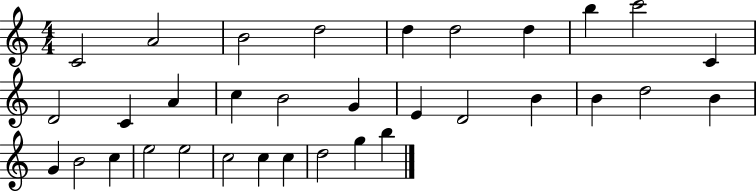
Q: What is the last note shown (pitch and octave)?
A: B5